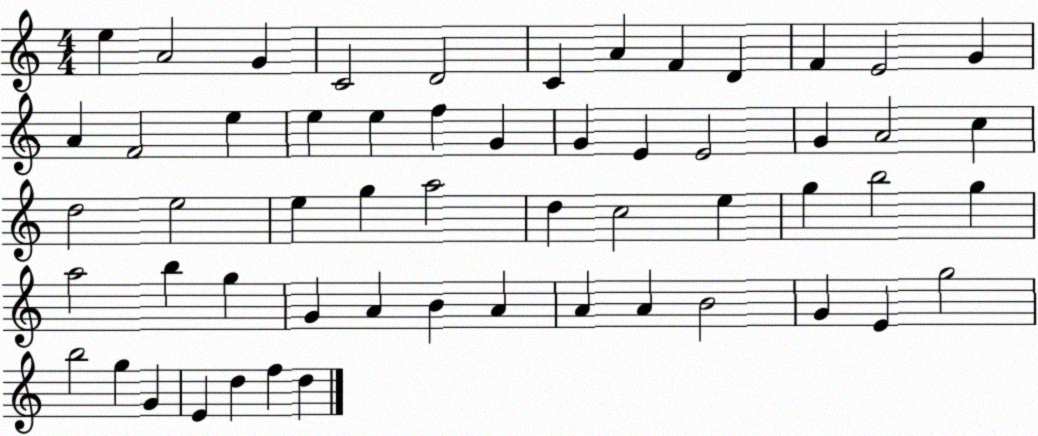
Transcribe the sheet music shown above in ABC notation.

X:1
T:
M:4/4
L:1/8
K:C
e2 A4 G2 | C4 D4 | C2 A2 F2 D2 | F2 E4 G2 |
A2 F4 e2 | e2 e2 f2 G2 | G2 E2 E4 | G2 A4 c2 |
d4 e4 | e2 g2 a4 | d2 c4 e2 | g2 b4 g2 |
a4 b2 g2 | G2 A2 B2 A2 | A2 A2 B4 | G2 E2 g4 |
b4 g2 G2 | E2 d2 f2 d2 |]